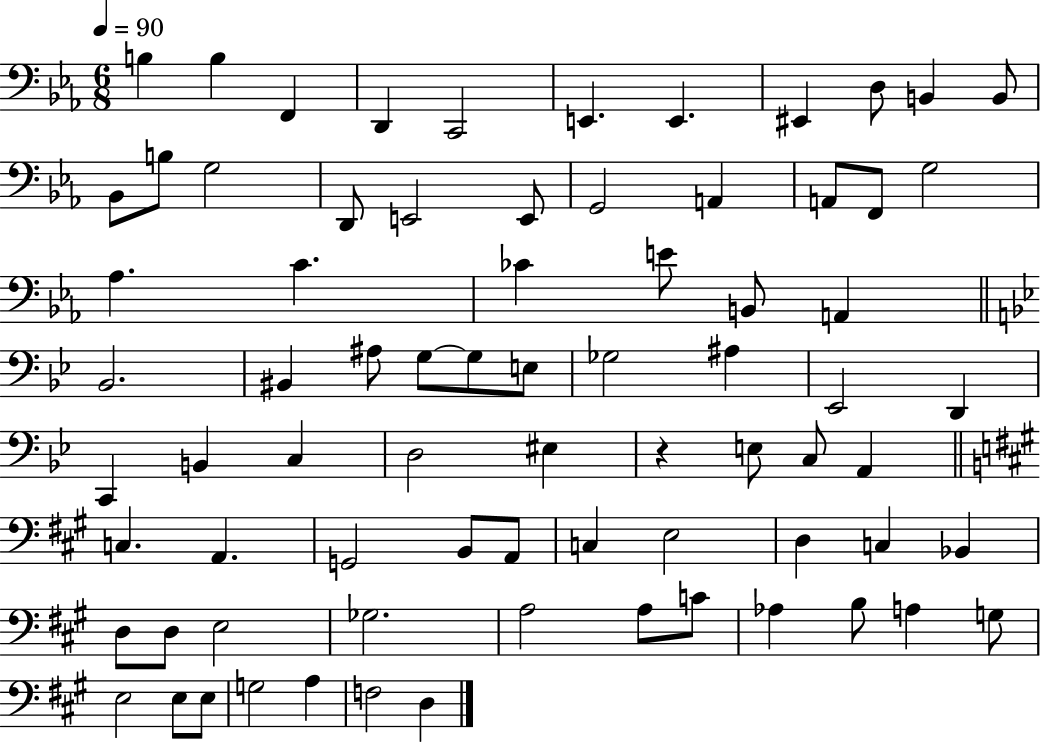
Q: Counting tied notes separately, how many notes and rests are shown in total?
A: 75